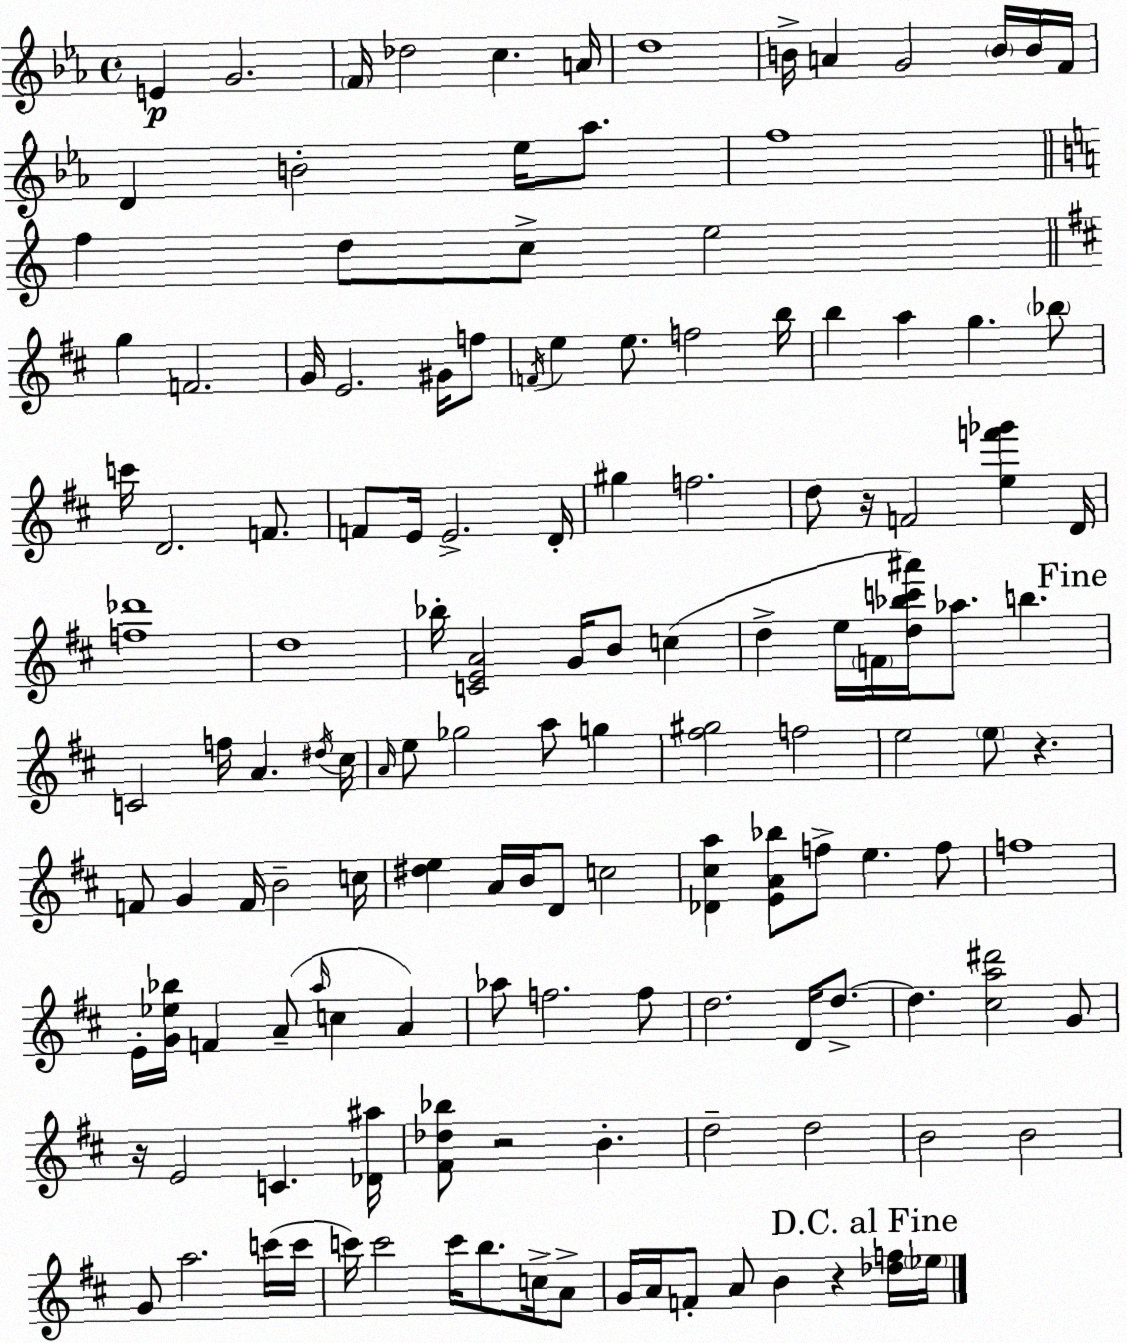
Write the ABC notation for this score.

X:1
T:
M:C
L:1/8
K:Cm
!p!=E2 G6 | F/2 _d4 c3 =A/2 | d8 | !accent!=B/2 =A2 G4 =B/2 =B/2 F/2 |
D2 .=B4 e/2 a3/2 | f8 ||
K:C
f2 d !accent!c e4 ||
K:Bm
g2 =F6 | G/2 E6 ^G/2 =f | {/=F/2} e2 e3/2 =f4 b/2 | b2 a2 g3 _b |
=c'/2 D6 =F3/2 | =F E/2 !accent!E6 .D/2 | ^g2 =f6 | d z/2 =F4 [e=f'_g']2 D/2 |
[=f_d']8 | d8 | ._b/2 [=CEA]4 G/2 =B (=c2 | !accent!d2 e/2 =F/2 [d_b=c'^a']/2) _a3/2 =b3 "^Fine"|
=C4 =f/2 A3 {/^d/2} ^c/2 | {A/2} e _g4 a =g2 | [f^g]4 =f4 | e4 e z3 |
=F G2 =F/2 !tenuto!B4 =c/2 | [^de]2 A/2 B/2 =D =c4 | [_Dca]2 [EA_b] !accent!=f e3 =f | =f8 |
.E/2 [G_e_b]/2 =F2 (!tenuto!A {a/2} =c2 A2) | _a =f6 =f | d6 D/2 !accent!d3/2- | d3 [ca^d']4 G |
z/2 E4 =C3 [_D^a]/2 | [F_d_b] z4 .=B3 | !tenuto!d4 d4 | B4 B4 |
G a6 (=c'/2 =c'/2 | =c'/2) =c'4 =c'/2 b3/2 !accent!=c/2 !accent!A | G/2 A/2 .=F A B2 z2 [_d=f]/2 _e/2 "^D.C. al Fine"|]